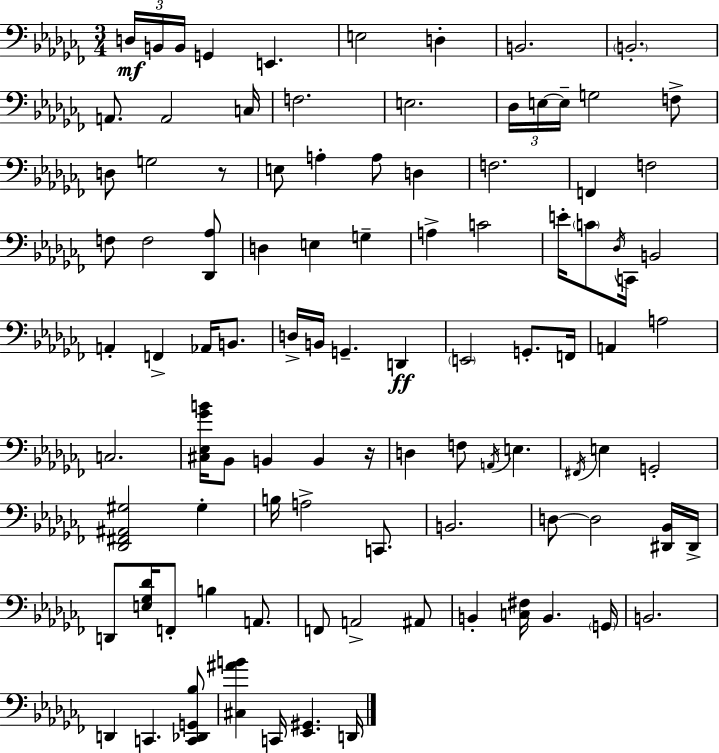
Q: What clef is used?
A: bass